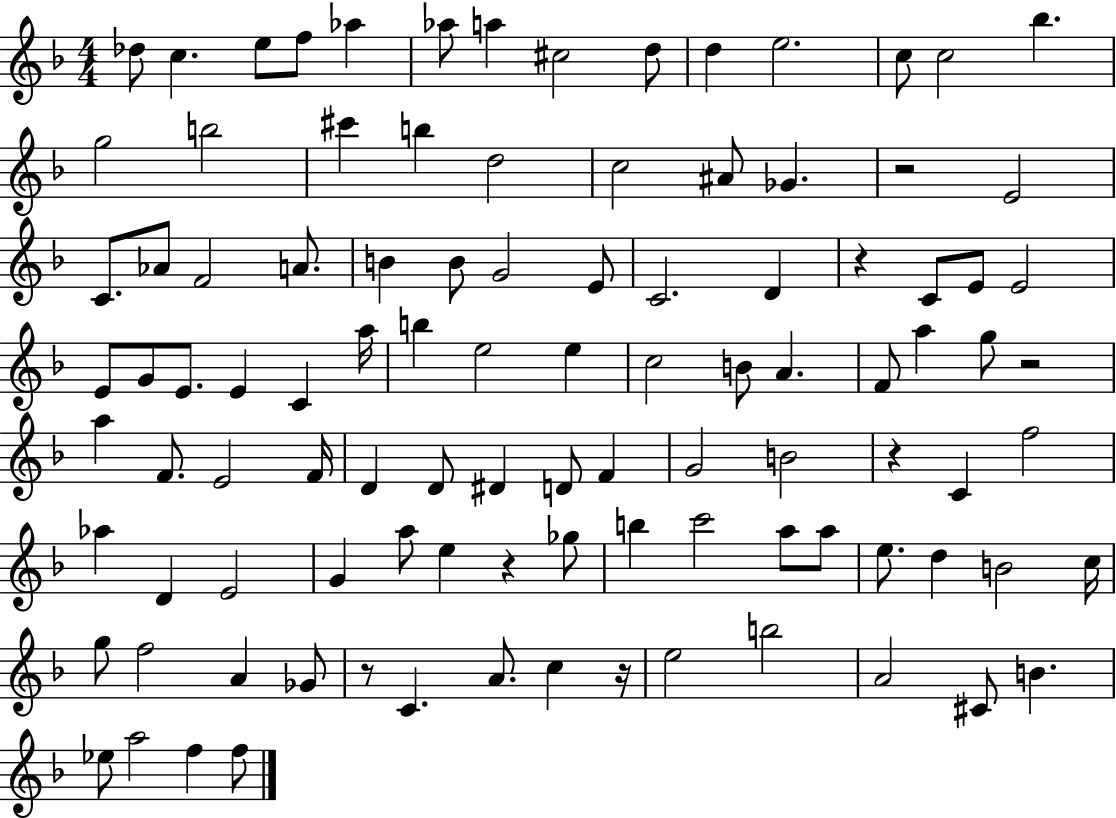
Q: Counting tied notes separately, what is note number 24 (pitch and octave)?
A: C4